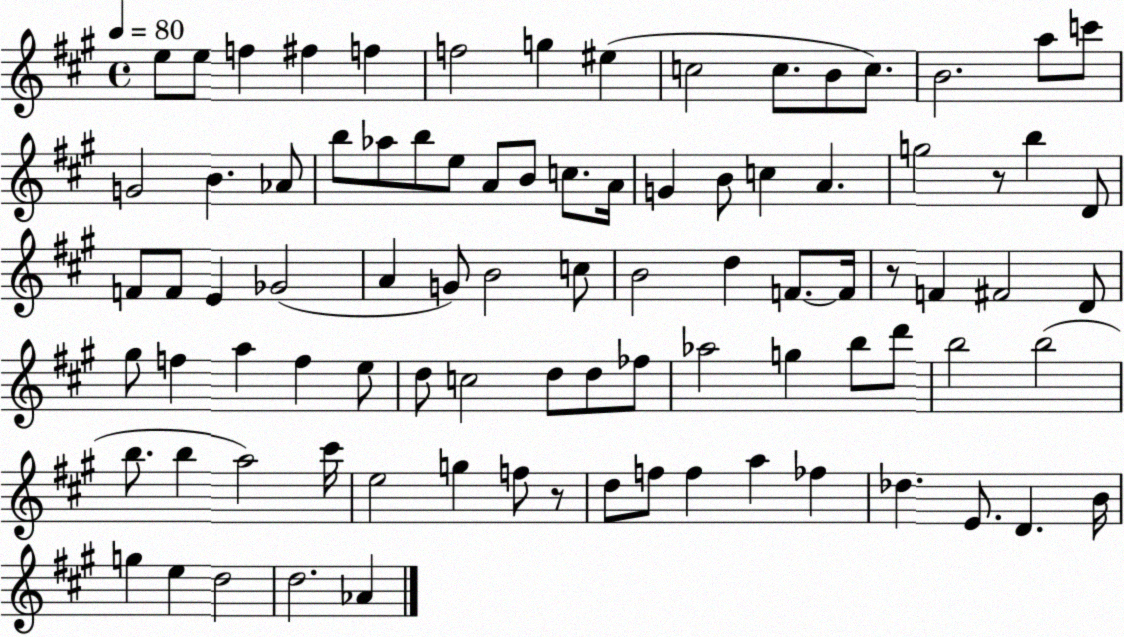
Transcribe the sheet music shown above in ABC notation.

X:1
T:
M:C
L:1/8
Q:1/4=80
K:A
e e =f2 ^f2 =f2 | =f4 =g2 (^e2 | =c4 =c3/2 B =c3/2) | B6 a =c' |
=G4 B3 _A | b _a b e =A B =c3/2 =A/2 | =G2 B =c2 A3 | =g4 z b2 D |
=F =F E2 (_G4 | A2 =G) B4 =c | B4 d2 =F3/2- =F/2 | z =F2 ^F4 D |
g =f2 a2 =f2 e | d =c4 d d _f | _a4 =g2 b d' | b4 (b4 |
b3/2 b2 a4) c'/2 | e4 =g2 =f z | d =f =f2 a2 _f2 | _d3 E3/2 =D3 B/2 |
=g2 e2 d4 | d6 _A2 |]